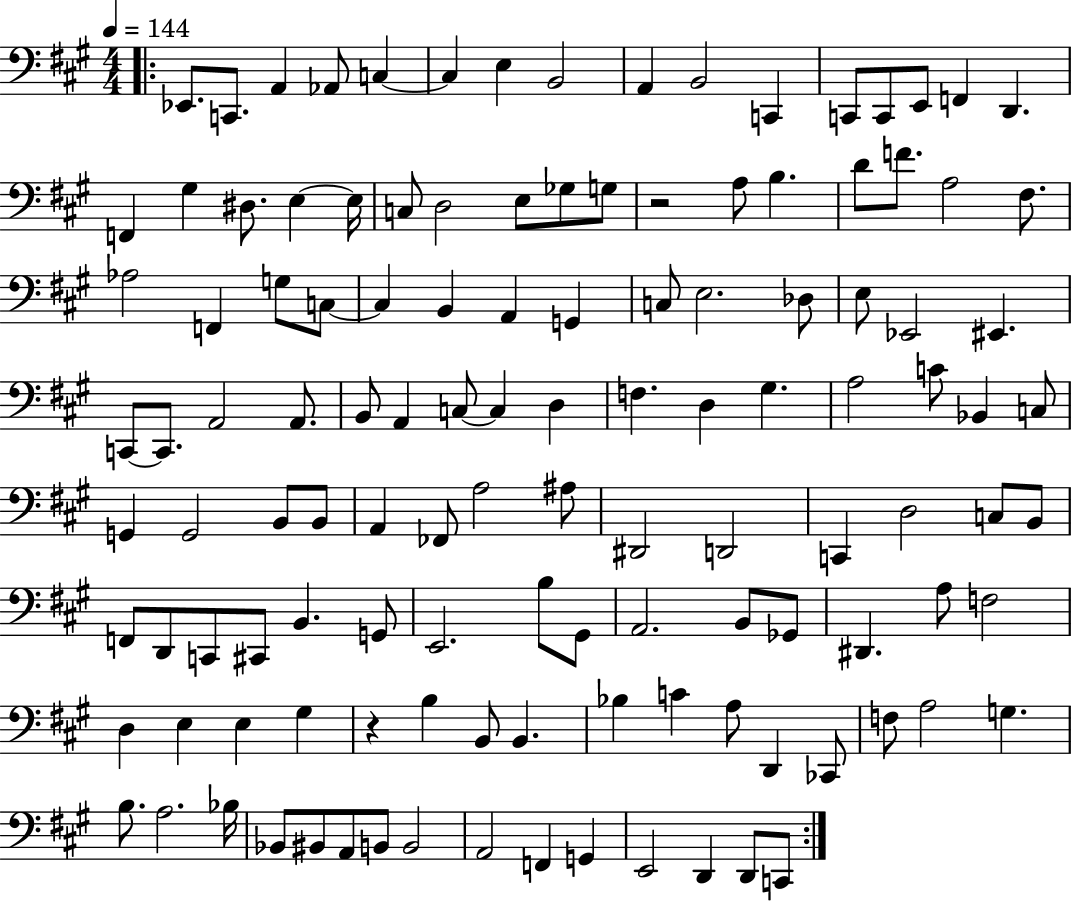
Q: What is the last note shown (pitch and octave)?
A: C2